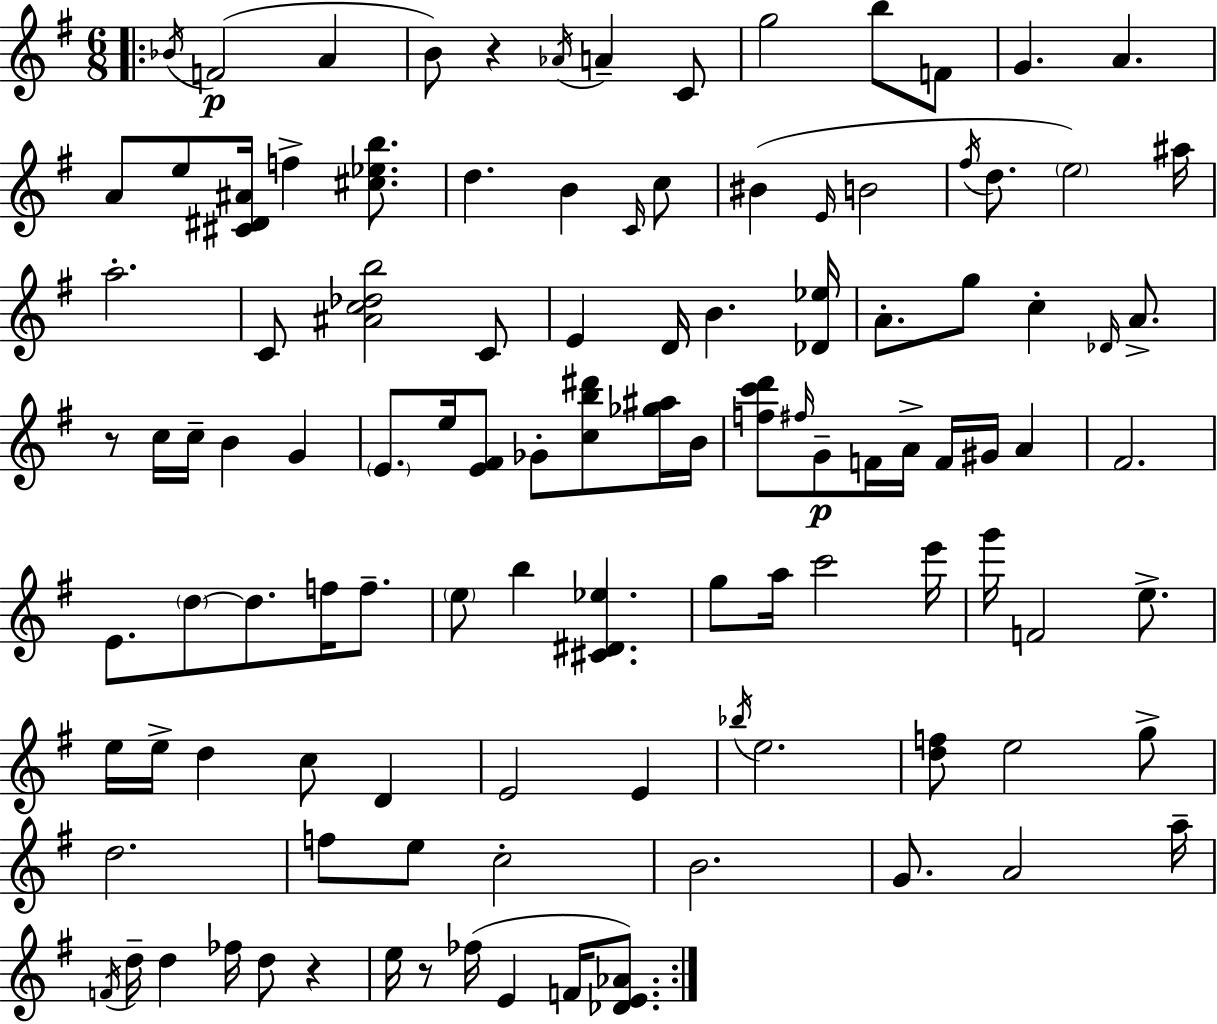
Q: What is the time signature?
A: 6/8